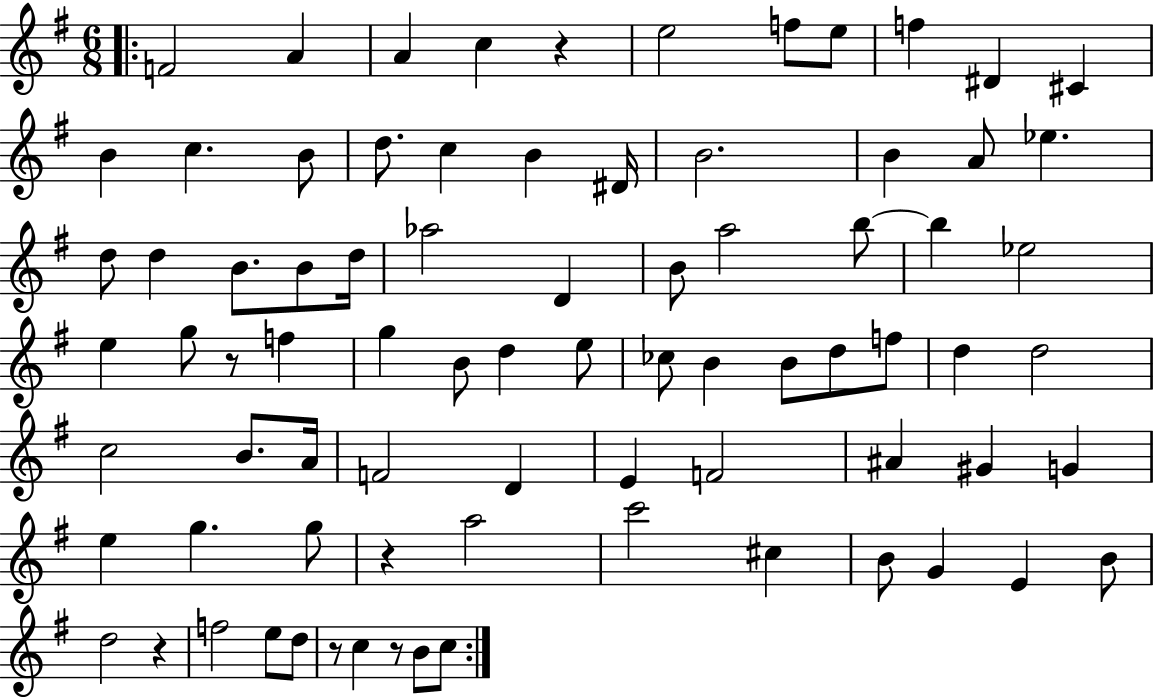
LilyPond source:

{
  \clef treble
  \numericTimeSignature
  \time 6/8
  \key g \major
  \repeat volta 2 { \bar ".|:" f'2 a'4 | a'4 c''4 r4 | e''2 f''8 e''8 | f''4 dis'4 cis'4 | \break b'4 c''4. b'8 | d''8. c''4 b'4 dis'16 | b'2. | b'4 a'8 ees''4. | \break d''8 d''4 b'8. b'8 d''16 | aes''2 d'4 | b'8 a''2 b''8~ | b''4 ees''2 | \break e''4 g''8 r8 f''4 | g''4 b'8 d''4 e''8 | ces''8 b'4 b'8 d''8 f''8 | d''4 d''2 | \break c''2 b'8. a'16 | f'2 d'4 | e'4 f'2 | ais'4 gis'4 g'4 | \break e''4 g''4. g''8 | r4 a''2 | c'''2 cis''4 | b'8 g'4 e'4 b'8 | \break d''2 r4 | f''2 e''8 d''8 | r8 c''4 r8 b'8 c''8 | }
}